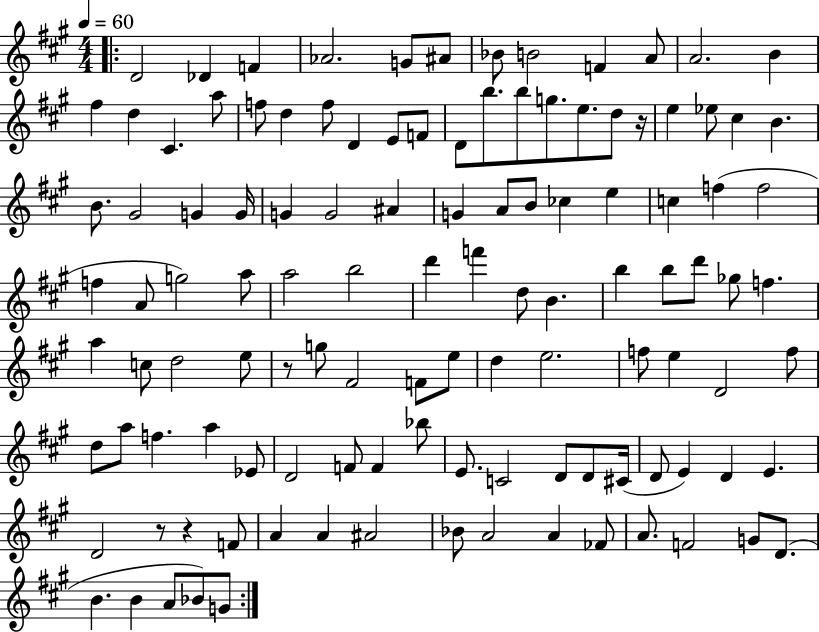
{
  \clef treble
  \numericTimeSignature
  \time 4/4
  \key a \major
  \tempo 4 = 60
  \repeat volta 2 { \bar ".|:" d'2 des'4 f'4 | aes'2. g'8 ais'8 | bes'8 b'2 f'4 a'8 | a'2. b'4 | \break fis''4 d''4 cis'4. a''8 | f''8 d''4 f''8 d'4 e'8 f'8 | d'8 b''8. b''8 g''8. e''8. d''8 r16 | e''4 ees''8 cis''4 b'4. | \break b'8. gis'2 g'4 g'16 | g'4 g'2 ais'4 | g'4 a'8 b'8 ces''4 e''4 | c''4 f''4( f''2 | \break f''4 a'8 g''2) a''8 | a''2 b''2 | d'''4 f'''4 d''8 b'4. | b''4 b''8 d'''8 ges''8 f''4. | \break a''4 c''8 d''2 e''8 | r8 g''8 fis'2 f'8 e''8 | d''4 e''2. | f''8 e''4 d'2 f''8 | \break d''8 a''8 f''4. a''4 ees'8 | d'2 f'8 f'4 bes''8 | e'8. c'2 d'8 d'8 cis'16( | d'8 e'4) d'4 e'4. | \break d'2 r8 r4 f'8 | a'4 a'4 ais'2 | bes'8 a'2 a'4 fes'8 | a'8. f'2 g'8 d'8.( | \break b'4. b'4 a'8 bes'8) g'8 | }
}